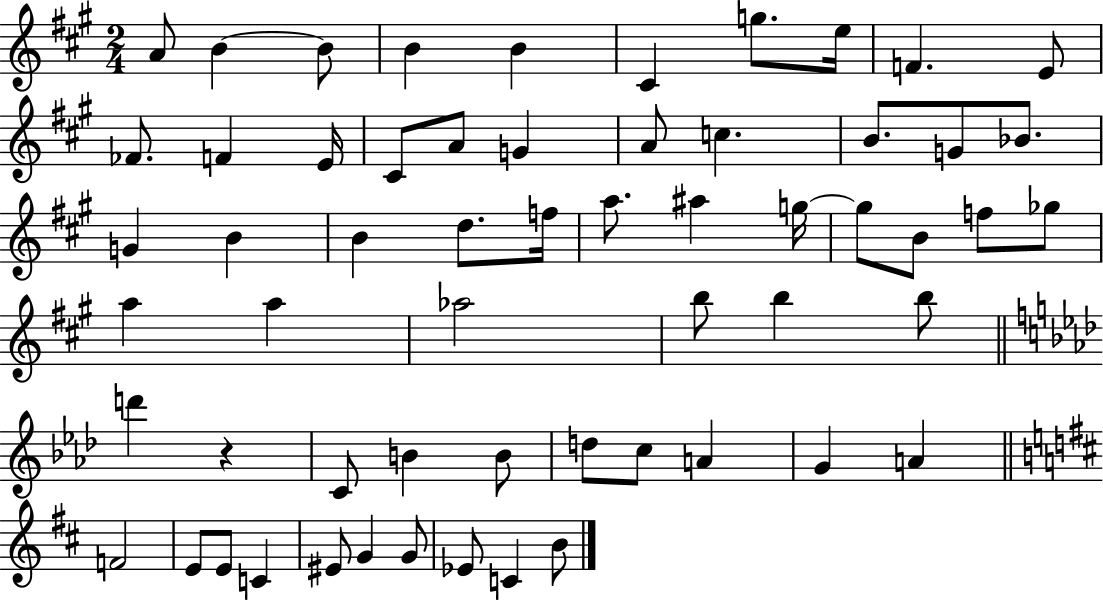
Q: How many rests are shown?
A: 1